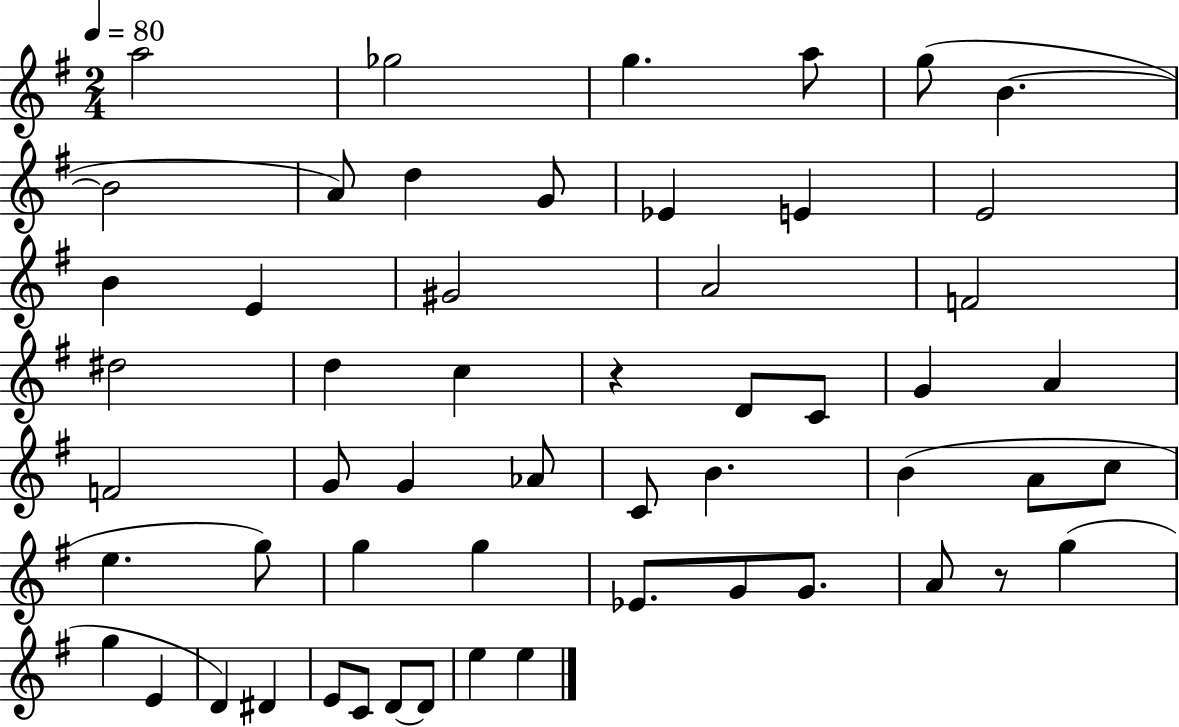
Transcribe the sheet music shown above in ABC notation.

X:1
T:
M:2/4
L:1/8
Q:1/4=80
K:G
a4 | _g4 | g3 a | (g B3- |
B4 | A) d2 G | _E2 =E2 | E4 |
B2 E2 | ^G4 | A4 | =F4 |
^d4 | d2 c2 | z2 D C | G2 A2 |
=F4 | G G2 _A | C B3 | (B2 A c |
e3 g) | g2 g2 | _E3/2 G G3/2 | A z (g2 |
g2 E2 | D2) ^D2 | E C D- D | e2 e2 |]